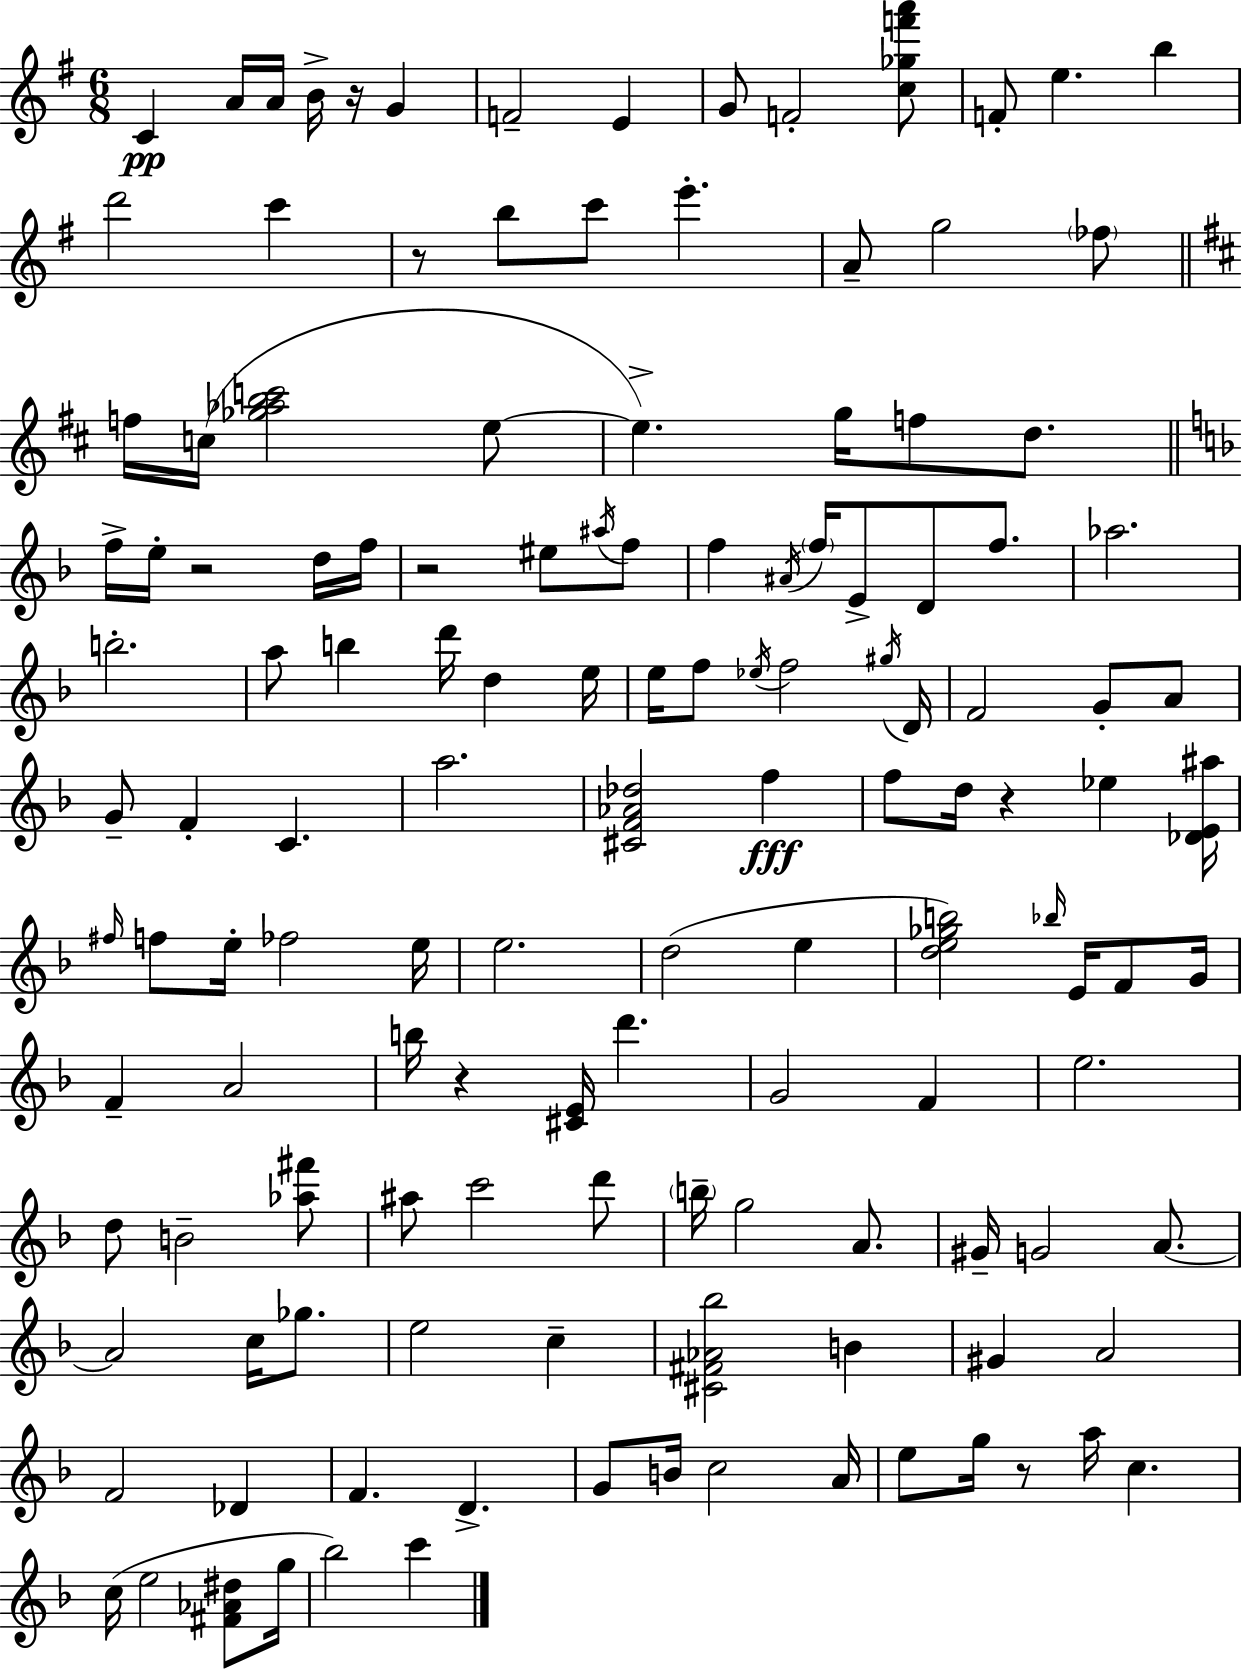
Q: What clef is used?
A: treble